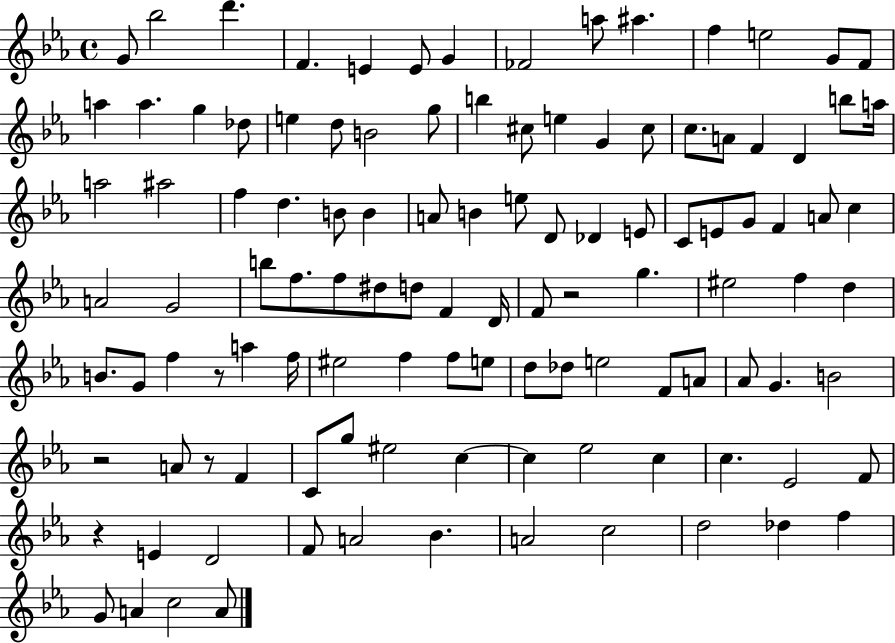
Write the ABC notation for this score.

X:1
T:
M:C
L:1/8
K:Eb
G b4 d'3 | F3 =E2 =E G2 | _F4 =a ^a3 | f2 =e4 G F |
=a2 =a3 g2 _d | =e2 d =B4 g | =b2 ^c =e2 G2 ^c | c3/2 =A F2 D2 =b =a/2 |
=a4 ^a4 | f2 d3 =B =B2 | =A =B2 =e D _D2 =E | C =E G F2 =A c2 |
=A4 G4 | =b f3/2 f ^d =d F2 =D/2 | F z4 g3 | ^e4 f2 d2 |
=B3/2 G f2 z =a2 f/2 | ^e4 f2 f =e | d _d =e4 F =A | A G3 =B4 |
z4 =A z F2 | C g ^e4 c2- | c2 e4 c2 | c3 E4 F |
z2 =E2 D4 | F =A4 B3 | =A4 c4 | d4 _d2 f2 |
G =A2 c4 =A |]